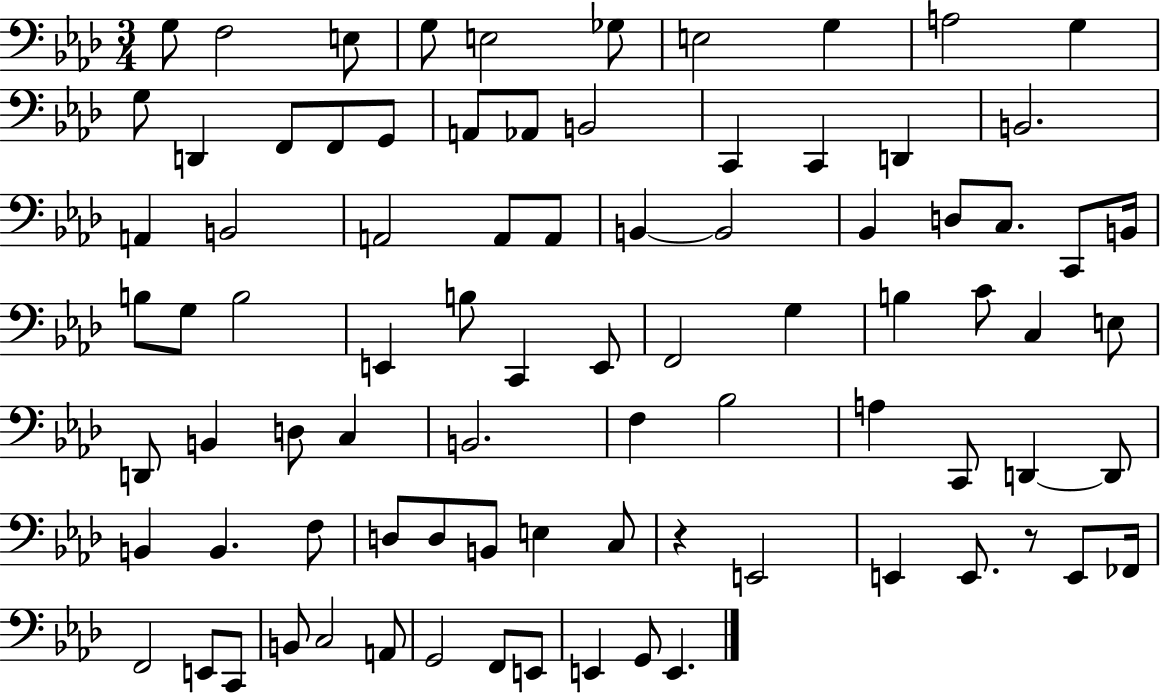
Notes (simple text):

G3/e F3/h E3/e G3/e E3/h Gb3/e E3/h G3/q A3/h G3/q G3/e D2/q F2/e F2/e G2/e A2/e Ab2/e B2/h C2/q C2/q D2/q B2/h. A2/q B2/h A2/h A2/e A2/e B2/q B2/h Bb2/q D3/e C3/e. C2/e B2/s B3/e G3/e B3/h E2/q B3/e C2/q E2/e F2/h G3/q B3/q C4/e C3/q E3/e D2/e B2/q D3/e C3/q B2/h. F3/q Bb3/h A3/q C2/e D2/q D2/e B2/q B2/q. F3/e D3/e D3/e B2/e E3/q C3/e R/q E2/h E2/q E2/e. R/e E2/e Fb2/s F2/h E2/e C2/e B2/e C3/h A2/e G2/h F2/e E2/e E2/q G2/e E2/q.